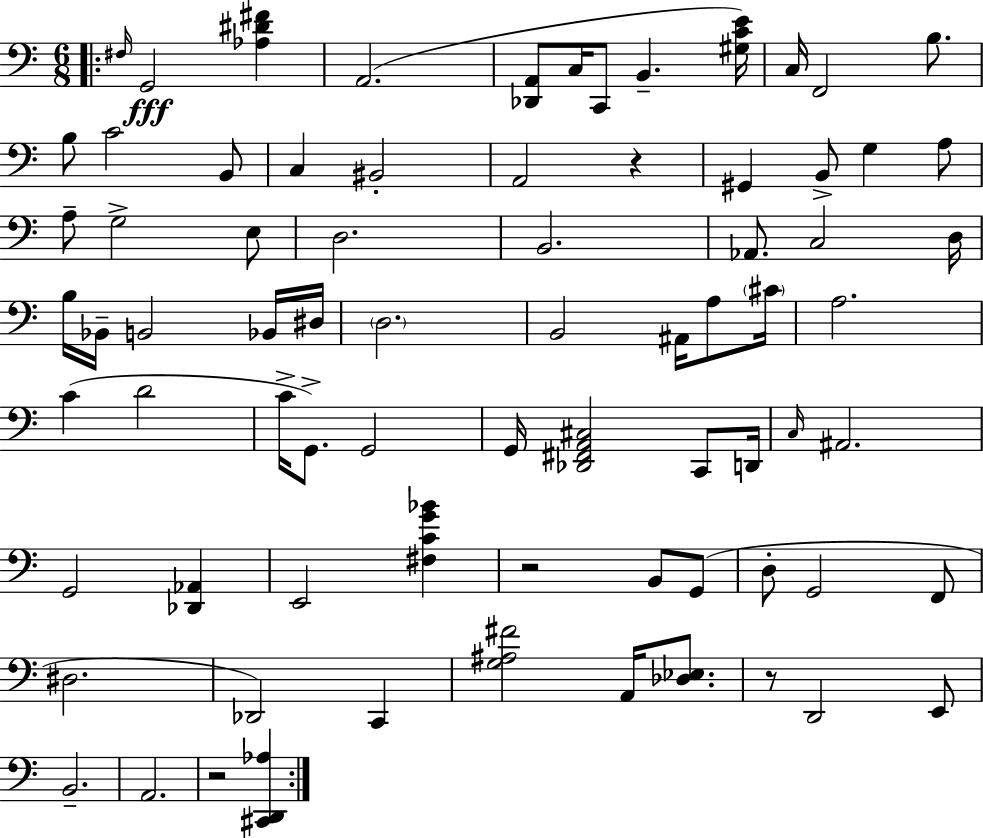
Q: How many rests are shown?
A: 4